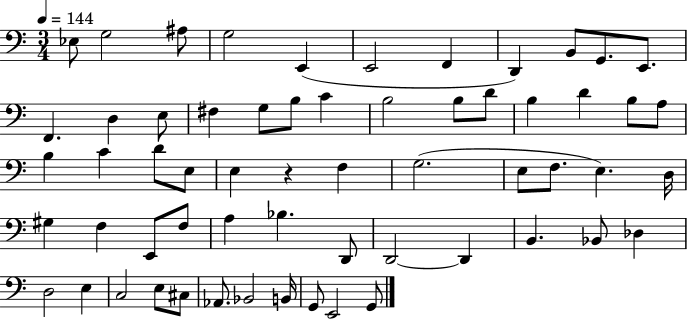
{
  \clef bass
  \numericTimeSignature
  \time 3/4
  \key c \major
  \tempo 4 = 144
  ees8 g2 ais8 | g2 e,4( | e,2 f,4 | d,4) b,8 g,8. e,8. | \break f,4. d4 e8 | fis4 g8 b8 c'4 | b2 b8 d'8 | b4 d'4 b8 a8 | \break b4 c'4 d'8 e8 | e4 r4 f4 | g2.( | e8 f8. e4.) d16 | \break gis4 f4 e,8 f8 | a4 bes4. d,8 | d,2~ d,4 | b,4. bes,8 des4 | \break d2 e4 | c2 e8 cis8 | aes,8. bes,2 b,16 | g,8 e,2 g,8 | \break \bar "|."
}